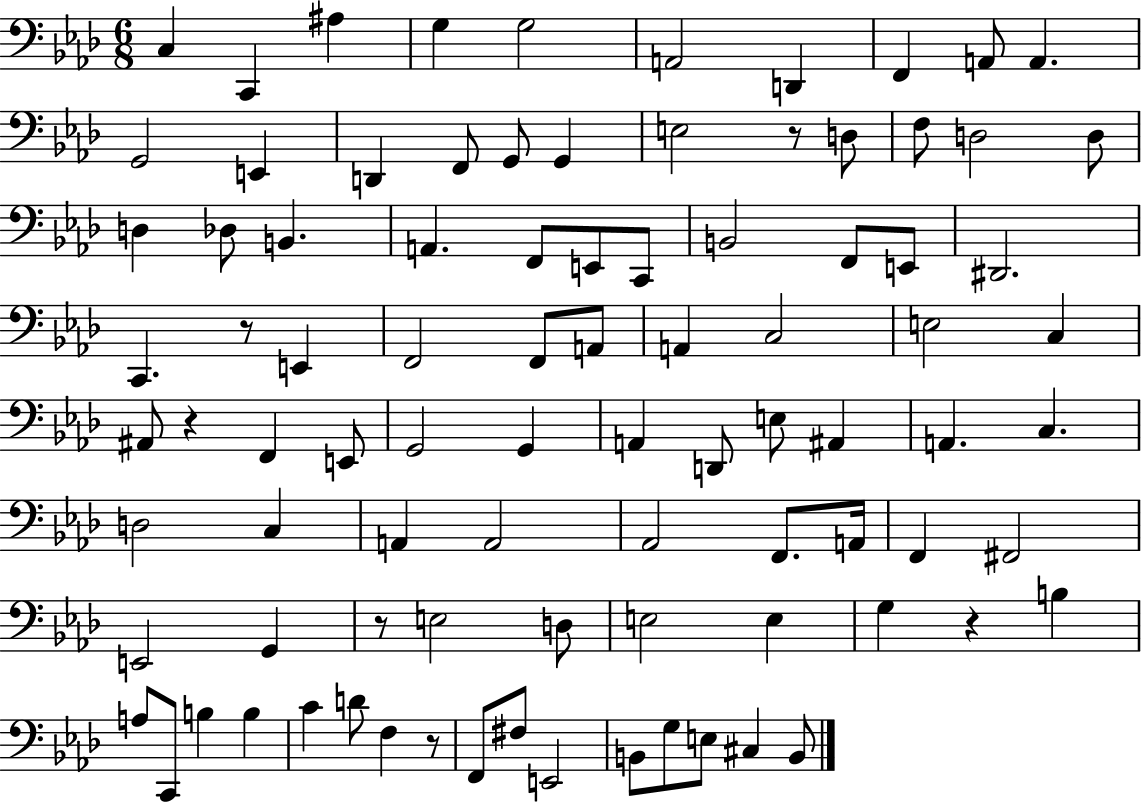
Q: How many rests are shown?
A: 6